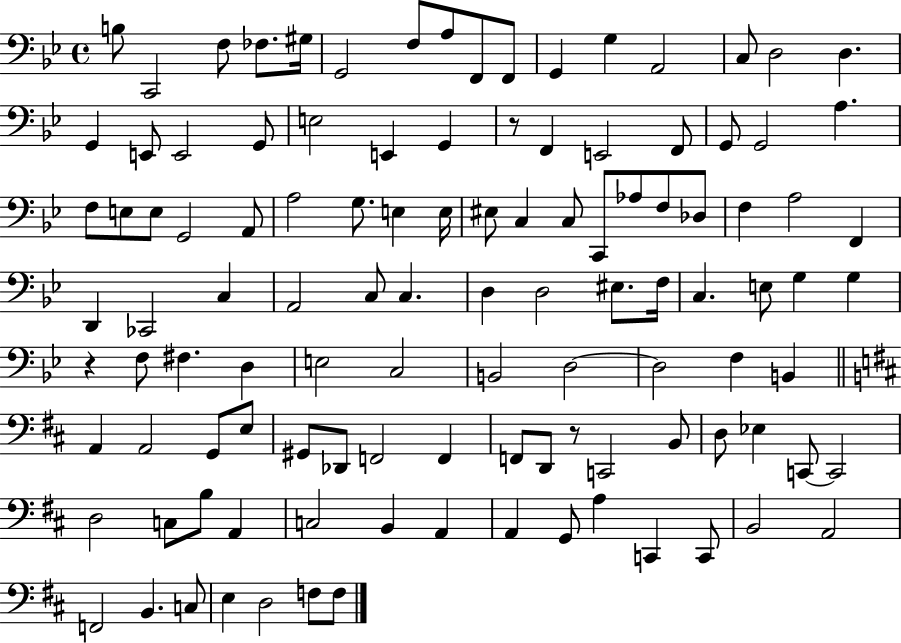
B3/e C2/h F3/e Fb3/e. G#3/s G2/h F3/e A3/e F2/e F2/e G2/q G3/q A2/h C3/e D3/h D3/q. G2/q E2/e E2/h G2/e E3/h E2/q G2/q R/e F2/q E2/h F2/e G2/e G2/h A3/q. F3/e E3/e E3/e G2/h A2/e A3/h G3/e. E3/q E3/s E#3/e C3/q C3/e C2/e Ab3/e F3/e Db3/e F3/q A3/h F2/q D2/q Cb2/h C3/q A2/h C3/e C3/q. D3/q D3/h E#3/e. F3/s C3/q. E3/e G3/q G3/q R/q F3/e F#3/q. D3/q E3/h C3/h B2/h D3/h D3/h F3/q B2/q A2/q A2/h G2/e E3/e G#2/e Db2/e F2/h F2/q F2/e D2/e R/e C2/h B2/e D3/e Eb3/q C2/e C2/h D3/h C3/e B3/e A2/q C3/h B2/q A2/q A2/q G2/e A3/q C2/q C2/e B2/h A2/h F2/h B2/q. C3/e E3/q D3/h F3/e F3/e